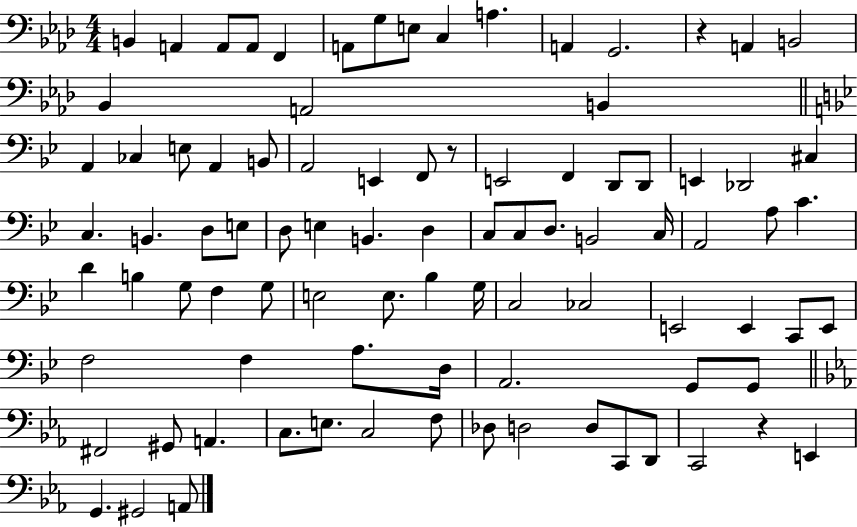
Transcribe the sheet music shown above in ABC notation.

X:1
T:
M:4/4
L:1/8
K:Ab clef=bass
=B,,2 =A,,2 =A,, =A,, F,,2 | =A,, G, =E, C,2 =A,3 | =A,,2 G,,6 | z2 =A,,2 =B,,4 |
B,,2 =A,,4 =B,,2 ||
K:Bb clef=bass
A,,2 _C,2 =E, A,,2 =B,, | A,,4 =E,,2 F,, z | =E,,4 F,,2 D,, D,, | =E,,2 _D,,4 ^C,2 |
C,3 =B,,3 D, =E, | D, =E,2 =B,,3 D,2 | C, C, D,3/2 =B,,4 C,/2 | A,,4 A, C3 |
D2 =B,2 G, F,2 G, | =E,4 =E,3/2 B,2 G,/2 | C,4 _C,4 | =E,,4 =E,,2 C,, =E,, |
F,4 F,2 A,3/2 D,/2 | A,,6 G,, G,, ||
K:Cm clef=bass
^F,,4 ^G,, =A,,3 | C,3/2 =E,3/2 C,4 F, | _D, =D,4 =D, C,, =D,, | C,,4 z2 =E,,2 |
G,,3 ^G,,4 =A,, |]